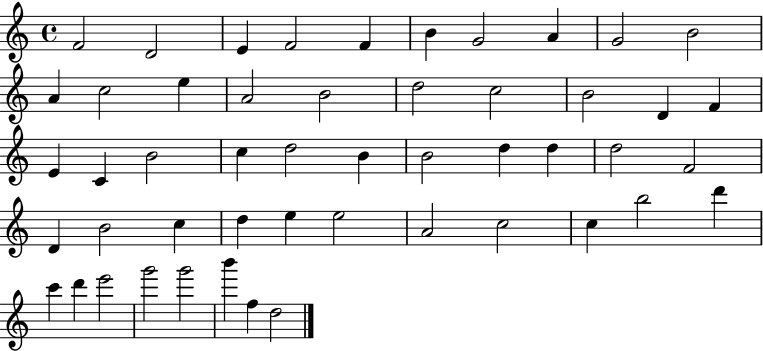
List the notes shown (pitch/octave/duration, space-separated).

F4/h D4/h E4/q F4/h F4/q B4/q G4/h A4/q G4/h B4/h A4/q C5/h E5/q A4/h B4/h D5/h C5/h B4/h D4/q F4/q E4/q C4/q B4/h C5/q D5/h B4/q B4/h D5/q D5/q D5/h F4/h D4/q B4/h C5/q D5/q E5/q E5/h A4/h C5/h C5/q B5/h D6/q C6/q D6/q E6/h G6/h G6/h B6/q F5/q D5/h